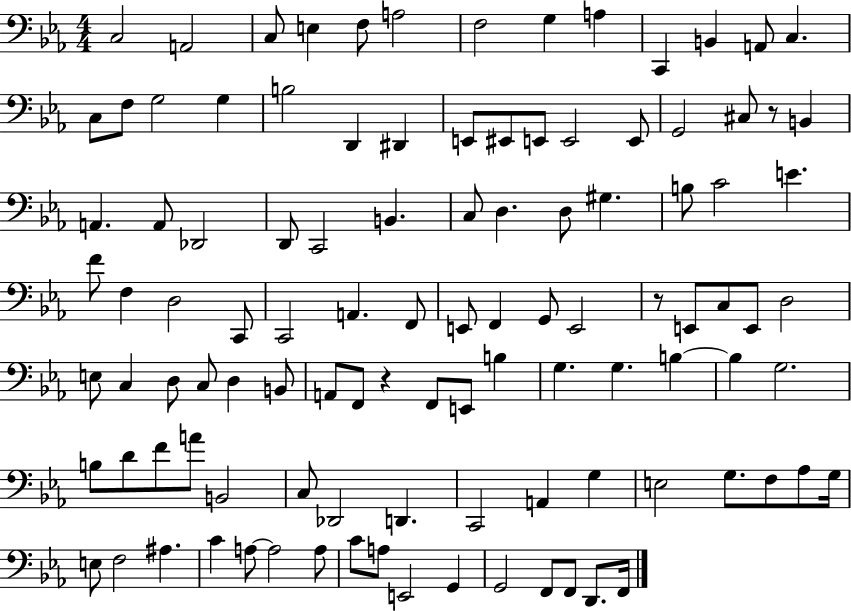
X:1
T:
M:4/4
L:1/8
K:Eb clef=bass
C,4 =A,,4 | C, =E,2 F, =A,4 | F,4 G,2 =A,2 | C,,2 =B,,2 =A,, C,3 |
C, F, G,4 G,2 | =B,4 D,,2 ^D,,2 | =E,, ^E,, =E,, =E,,4 =E,, | G,,4 ^C, z =B,,2 |
=A,,3 =A,, _D,,4 | D,, C,,4 =B,,3 | C, D,3 D, ^G,3 | =B, C4 =E3 |
F F,2 D,4 C,, | C,,4 =A,,3 F,, | =E,, F,,2 G,, =E,,4 | z =E,, C, =E,, D,4 |
=E, C,2 D, C, D,2 =B,, | =A,, F,, z2 F,, =E,, =B,2 | G,3 G,3 =B,2- | =B,2 G,6 |
=B, D F =A =B,,4 | C, _D,,4 =D,,3 | C,,4 =A,,2 G,2 | =E,4 G,3/2 F, A, G,/2 |
=E, F,4 ^A,3 | C2 =A,- =A,4 =A, | C =A, =E,,4 G,,2 | G,,4 F,, F,, D,,3/2 F,,/2 |]